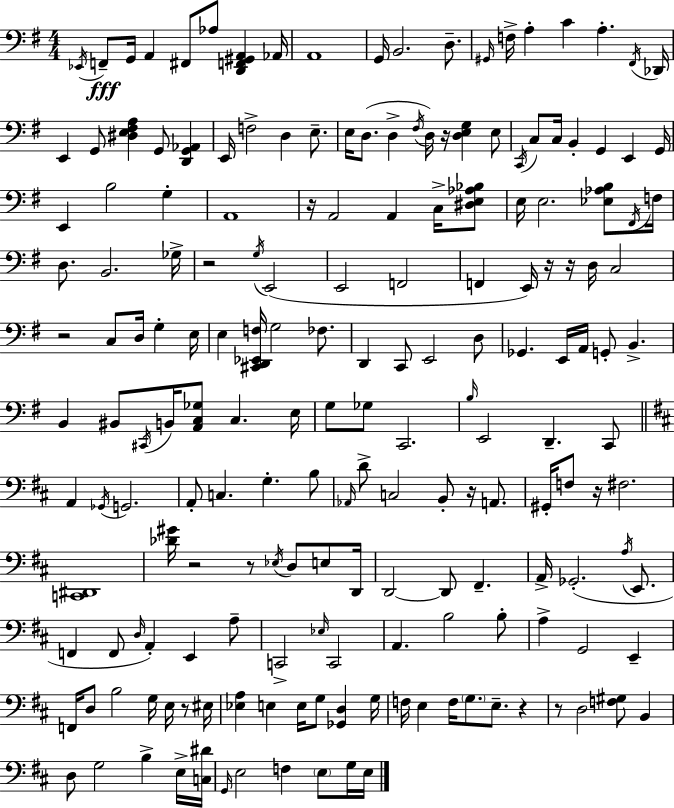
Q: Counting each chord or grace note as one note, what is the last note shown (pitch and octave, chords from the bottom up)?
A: E3